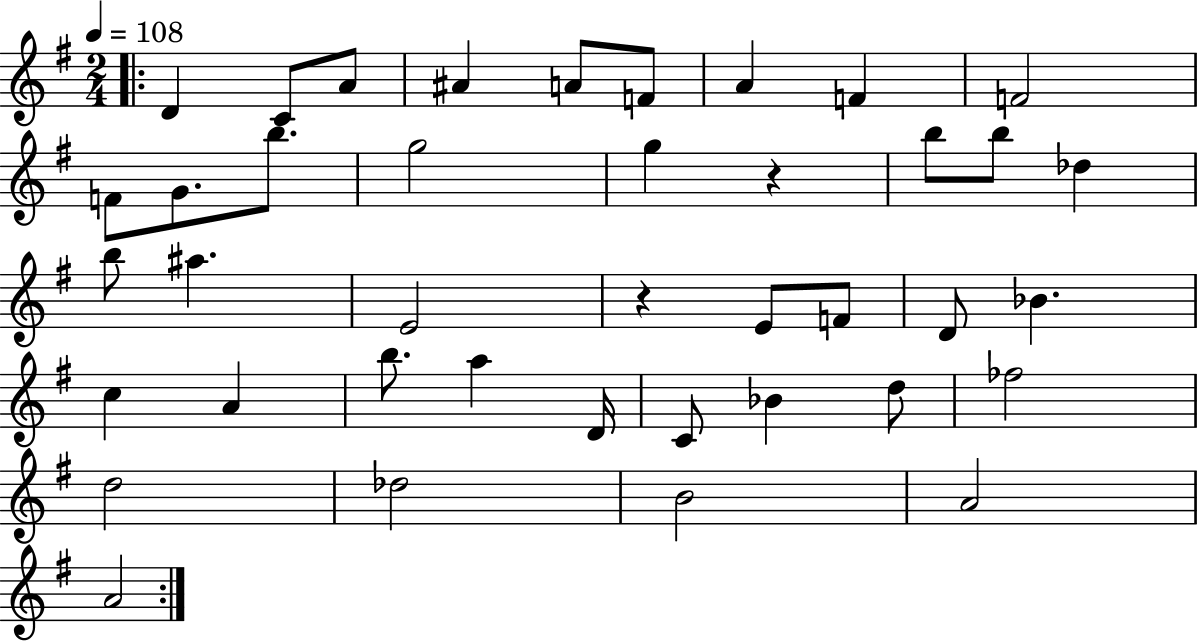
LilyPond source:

{
  \clef treble
  \numericTimeSignature
  \time 2/4
  \key g \major
  \tempo 4 = 108
  \repeat volta 2 { \bar ".|:" d'4 c'8 a'8 | ais'4 a'8 f'8 | a'4 f'4 | f'2 | \break f'8 g'8. b''8. | g''2 | g''4 r4 | b''8 b''8 des''4 | \break b''8 ais''4. | e'2 | r4 e'8 f'8 | d'8 bes'4. | \break c''4 a'4 | b''8. a''4 d'16 | c'8 bes'4 d''8 | fes''2 | \break d''2 | des''2 | b'2 | a'2 | \break a'2 | }
}